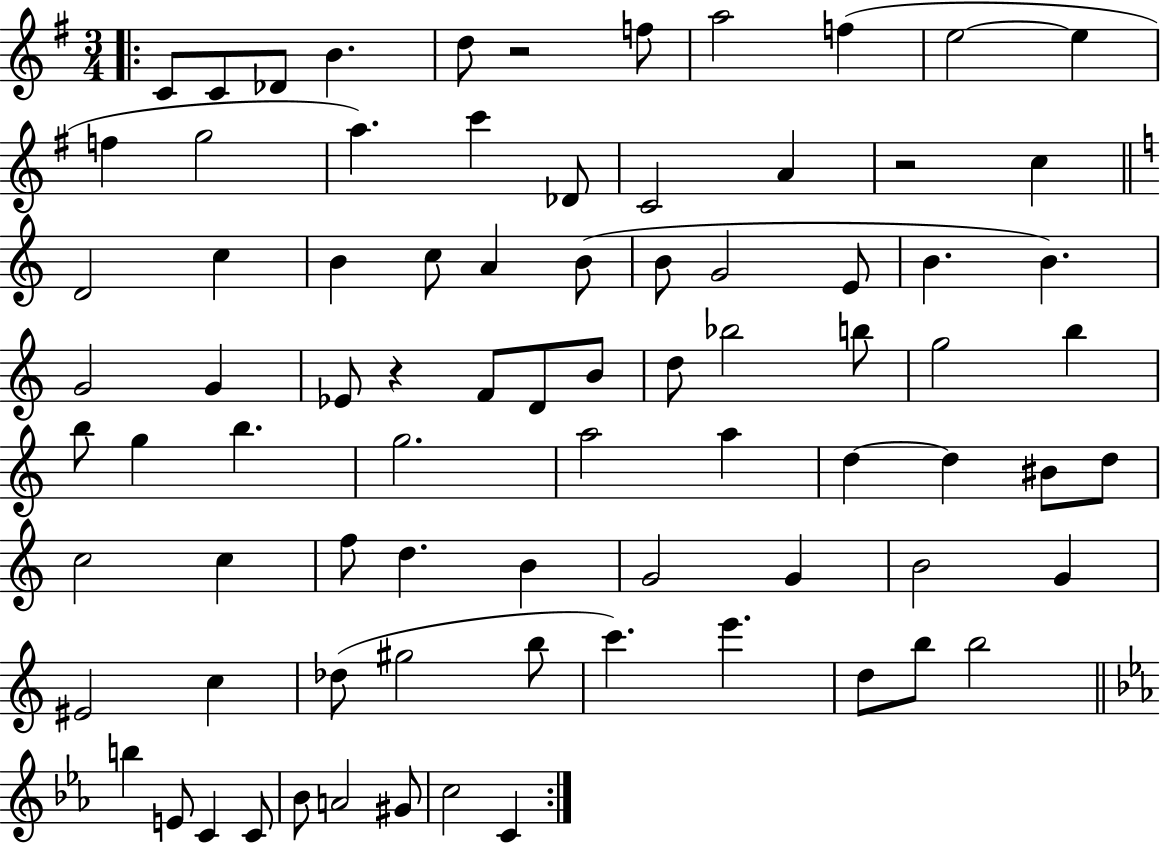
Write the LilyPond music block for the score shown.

{
  \clef treble
  \numericTimeSignature
  \time 3/4
  \key g \major
  \repeat volta 2 { \bar ".|:" c'8 c'8 des'8 b'4. | d''8 r2 f''8 | a''2 f''4( | e''2~ e''4 | \break f''4 g''2 | a''4.) c'''4 des'8 | c'2 a'4 | r2 c''4 | \break \bar "||" \break \key c \major d'2 c''4 | b'4 c''8 a'4 b'8( | b'8 g'2 e'8 | b'4. b'4.) | \break g'2 g'4 | ees'8 r4 f'8 d'8 b'8 | d''8 bes''2 b''8 | g''2 b''4 | \break b''8 g''4 b''4. | g''2. | a''2 a''4 | d''4~ d''4 bis'8 d''8 | \break c''2 c''4 | f''8 d''4. b'4 | g'2 g'4 | b'2 g'4 | \break eis'2 c''4 | des''8( gis''2 b''8 | c'''4.) e'''4. | d''8 b''8 b''2 | \break \bar "||" \break \key ees \major b''4 e'8 c'4 c'8 | bes'8 a'2 gis'8 | c''2 c'4 | }
}